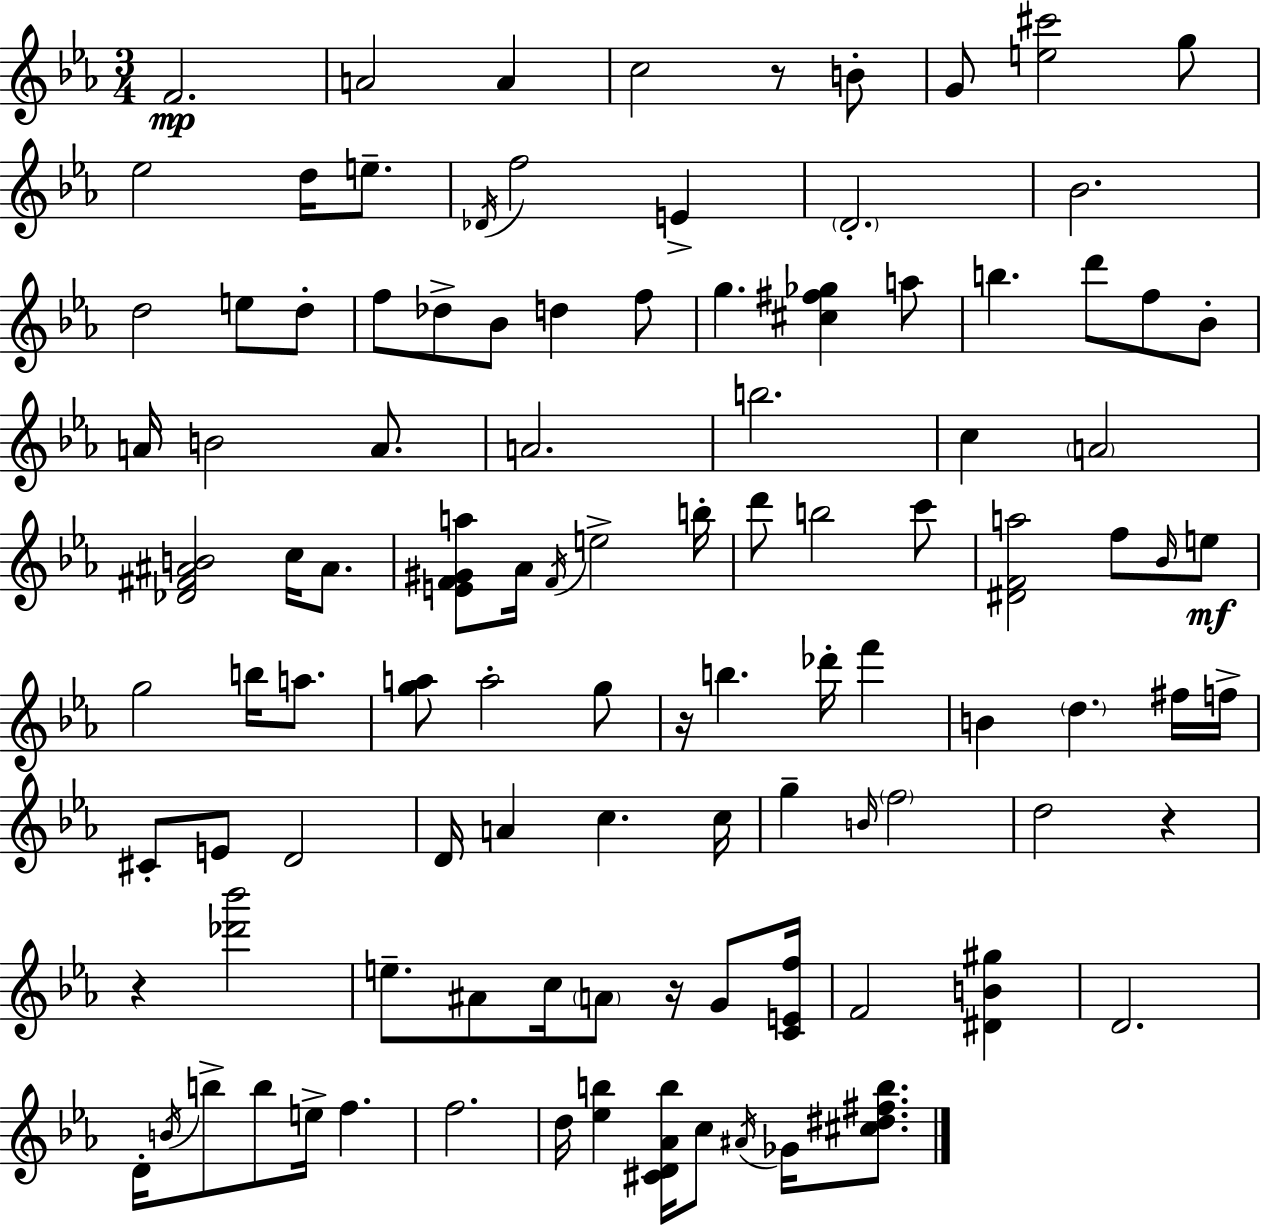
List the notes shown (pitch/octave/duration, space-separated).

F4/h. A4/h A4/q C5/h R/e B4/e G4/e [E5,C#6]/h G5/e Eb5/h D5/s E5/e. {Db4/s} F5/h E4/q D4/h. Bb4/h. D5/h E5/e D5/e F5/e Db5/e Bb4/e D5/q F5/e G5/q. [C#5,F#5,Gb5]/q A5/e B5/q. D6/e F5/e Bb4/e A4/s B4/h A4/e. A4/h. B5/h. C5/q A4/h [Db4,F#4,A#4,B4]/h C5/s A#4/e. [E4,F4,G#4,A5]/e Ab4/s {F4/s} E5/h B5/s D6/e B5/h C6/e [D#4,F4,A5]/h F5/e {Bb4/s} E5/e G5/h B5/s A5/e. [G5,A5]/e A5/h G5/e R/s B5/q. Db6/s F6/q B4/q D5/q. F#5/s F5/s C#4/e E4/e D4/h D4/s A4/q C5/q. C5/s G5/q {B4/s} F5/h D5/h R/q R/q [Db6,Bb6]/h E5/e. A#4/e C5/s A4/e R/s G4/e [C4,E4,F5]/s F4/h [D#4,B4,G#5]/q D4/h. D4/s {B4/s} B5/e B5/e E5/s F5/q. F5/h. D5/s [Eb5,B5]/q [C#4,D4,Ab4,B5]/s C5/e {A#4/s} Gb4/s [C#5,D#5,F#5,B5]/e.